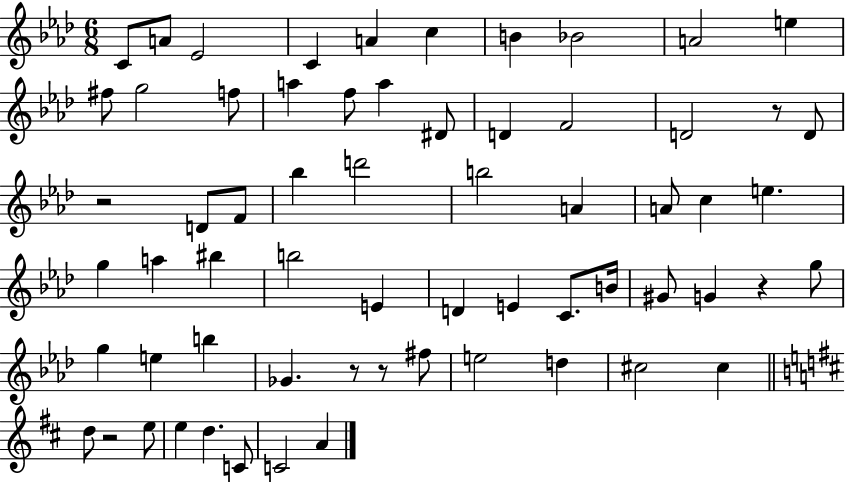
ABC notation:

X:1
T:
M:6/8
L:1/8
K:Ab
C =A E4 | C2 =A2 c2 | =B2 _B4 | =A4 =e2 |
^f g4 =f | =a2 f =a2 ^D | =D2 F4 | =D4 z =D |
z4 =D F | b2 =d'4 | =b4 =A2 | =A c2 =e3 |
g2 =a2 ^b2 | =b4 =E2 | =D2 =E2 C3/2 =B/2 | ^G =G2 z2 =g |
g2 =e2 =b2 | _G3 z z ^f | =e4 =d2 | ^c4 ^c2 ||
K:Bm
d z4 e | e2 d3 =C | =C4 A2 |]